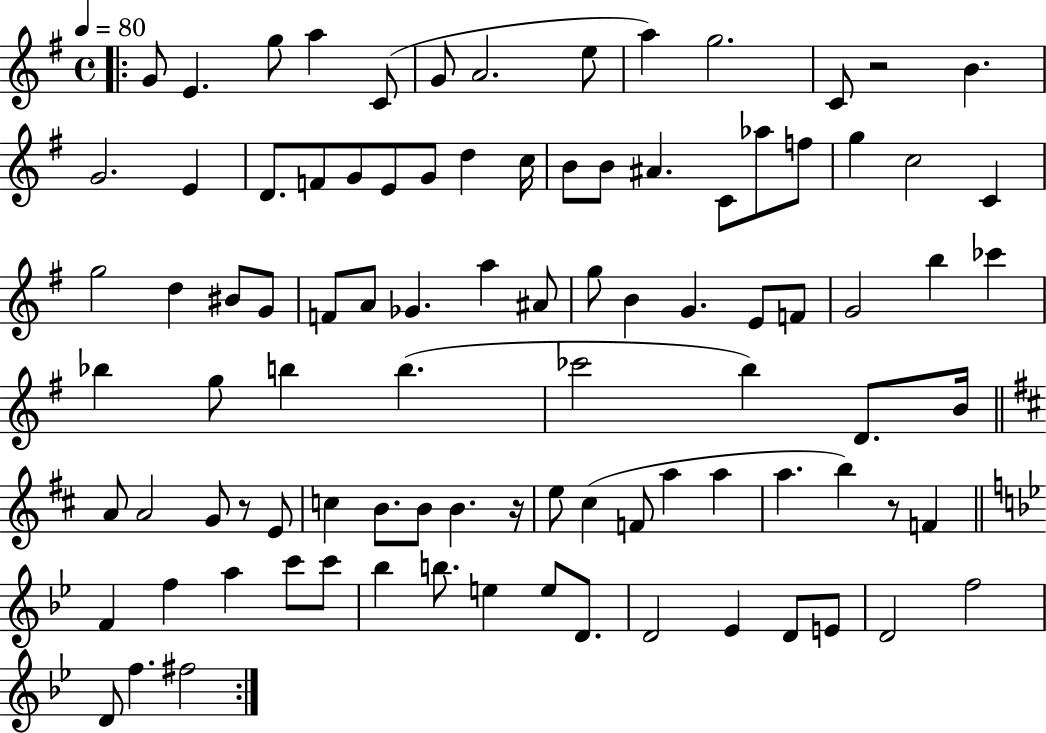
X:1
T:
M:C
L:1/8
Q:1/4=80
K:G
|: G E3 g a2 (C | G A6 e | a2) g6 | C z4 B3 |
G6 E2 | D3/2 =F G E G d2 c/2 | B B ^A3 C _a =f | g2 c4 C2 |
g4 d2 ^B G | =F A _G3 a2 ^A | g B2 G3 E =F | G4 b2 _c'2 |
_b2 g =b2 (=b3 | _c'4 b2) D3/2 B/2 ||
K:D
A A4 G z E | =c2 B3/2 B B3 z/2 | e (c2 =F a2 a2 | a3 b2) z =F2 ||
K:Gm
F2 f2 a2 c' c' | b2 =b3/2 =e2 =e D3/2 | D4 E2 D =E | D4 f4 |
D f3 ^f4 :|